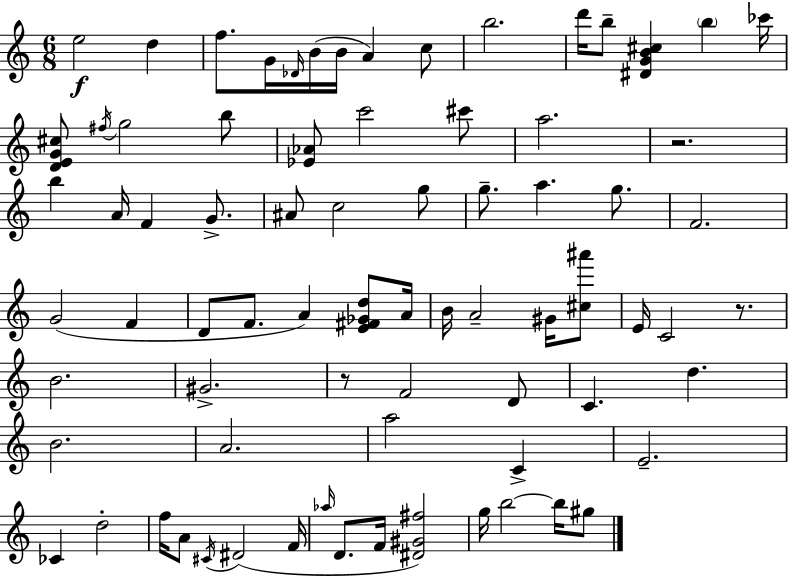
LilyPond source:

{
  \clef treble
  \numericTimeSignature
  \time 6/8
  \key a \minor
  e''2\f d''4 | f''8. g'16 \grace { des'16 } b'16( b'16 a'4) c''8 | b''2. | d'''16 b''8-- <dis' g' b' cis''>4 \parenthesize b''4 ces'''16 | \break <d' e' g' cis''>8 \acciaccatura { fis''16 } g''2 b''8 | <ees' aes'>8 c'''2 cis'''8 | a''2. | r2. | \break b''4 a'16 f'4 g'8.-> | ais'8 c''2 g''8 | g''8.-- a''4. g''8. | f'2. | \break g'2( f'4 | d'8 f'8. a'4) <e' fis' ges' d''>8 a'16 | b'16 a'2-- gis'16 <cis'' ais'''>8 | e'16 c'2 r8. | \break b'2. | gis'2.-> | r8 f'2 d'8 | c'4. d''4. | \break b'2. | a'2. | a''2 c'4-> | e'2.-- | \break ces'4 d''2-. | f''16 a'8 \acciaccatura { cis'16 } dis'2( f'16 | \grace { aes''16 } d'8. f'16 <dis' gis' fis''>2) | g''16 b''2~ b''16 gis''8 | \break \bar "|."
}